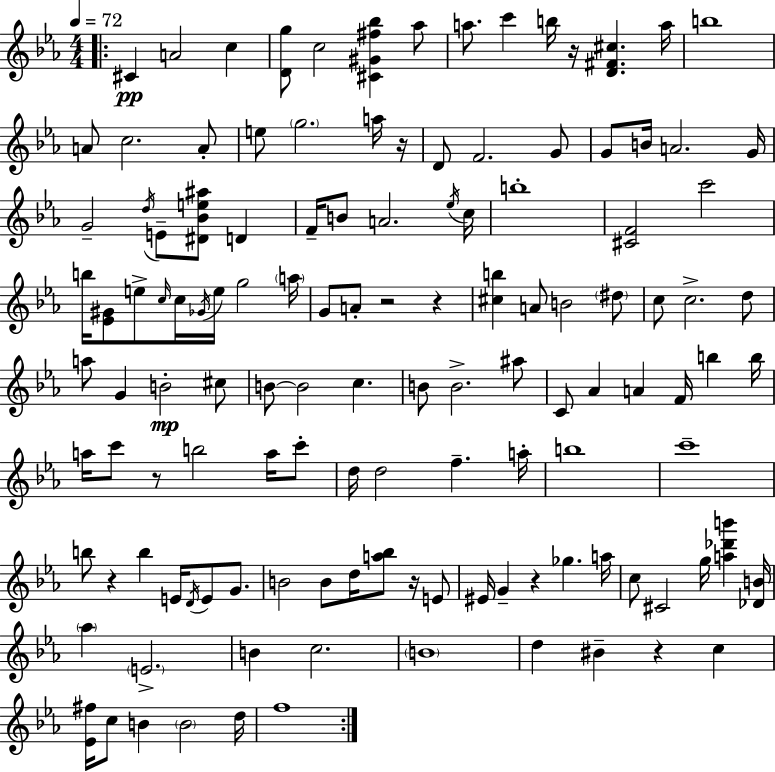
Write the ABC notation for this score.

X:1
T:
M:4/4
L:1/8
Q:1/4=72
K:Cm
|: !pp!^C2 =A4 =c2 | [Dg] c4 [^C^G^fb]2 a | =a3/2 c'2 =b/2 z/2 [D^F^c]3 =a/2 | =b8 |
=A c6 .=A | =e g6 =a/2 z/2 | D F6 G | G =B/2 =A6 G/2 |
!tenuto!G4 {/d/2} !tenuto!=E [^DB=e^a] =D2 | !tenuto!F/2 =B =A6 {/e/2} c/2 | .=b8 | [^CF]4 =c'4 |
=b/2 [E^G] !accent!=e {c/2} c/2 {/_G/2} =e/2 =g4 =a/2 | G .=A z4 z2 | [^c=b]2 =A =B4 ^d | c !accent!c6 d |
=a G2 !mp!.=B4 ^c | =B- =B4 c3 | =B !accent!=B6 ^a | C A2 =A2 F/2 =b2 =b/2 |
=a/2 c' z =b4 =a/2 .c' | d/2 d4 !tenuto!f3 .=a/2 | =b8 | !tenuto!c'8 |
=b z2 =b2 =E/2 {/D/2} =E G3/2 | =B4 =B d/2 [=a_b] z/2 =E | ^E/2 !tenuto!G2 z2 _g3 =a/2 | c ^C4 g/2 [=a_d'=b']2 [_D=B]/2 |
a2 !accent!=E6 | =B2 c6 | =B8 | d2 !tenuto!^B2 z2 c2 |
[E^f]/2 c =B2 =B4 d/2 | f8 :|